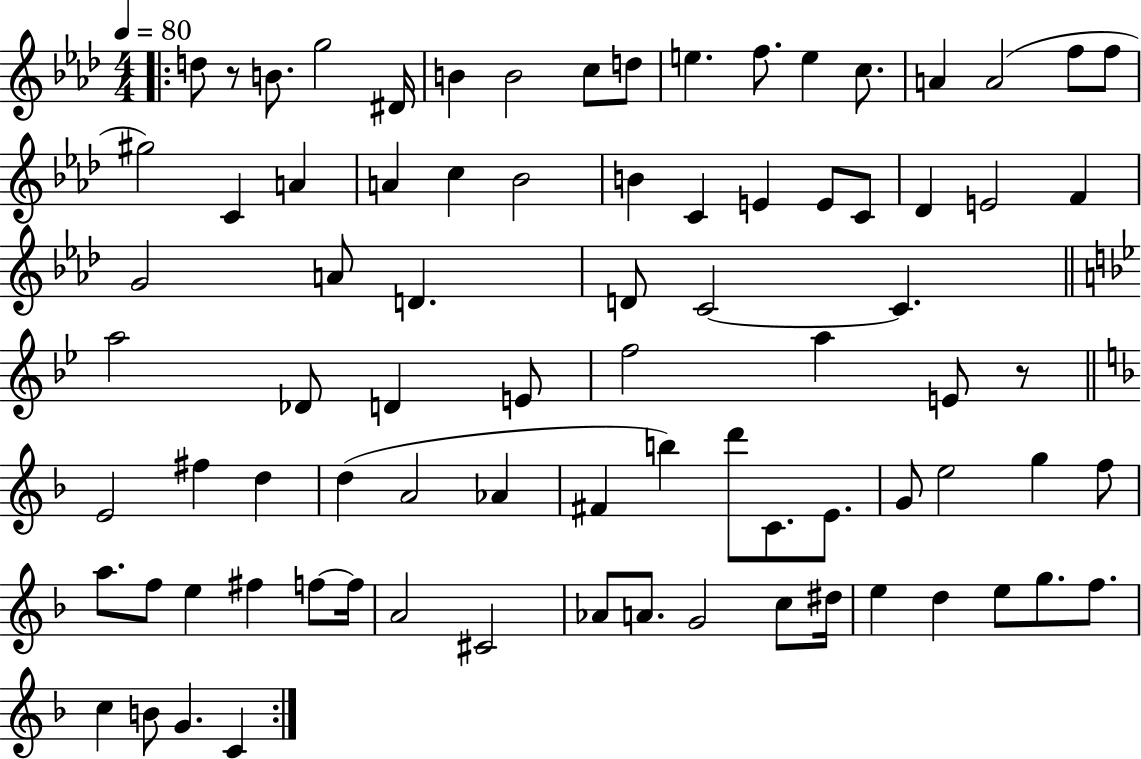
D5/e R/e B4/e. G5/h D#4/s B4/q B4/h C5/e D5/e E5/q. F5/e. E5/q C5/e. A4/q A4/h F5/e F5/e G#5/h C4/q A4/q A4/q C5/q Bb4/h B4/q C4/q E4/q E4/e C4/e Db4/q E4/h F4/q G4/h A4/e D4/q. D4/e C4/h C4/q. A5/h Db4/e D4/q E4/e F5/h A5/q E4/e R/e E4/h F#5/q D5/q D5/q A4/h Ab4/q F#4/q B5/q D6/e C4/e. E4/e. G4/e E5/h G5/q F5/e A5/e. F5/e E5/q F#5/q F5/e F5/s A4/h C#4/h Ab4/e A4/e. G4/h C5/e D#5/s E5/q D5/q E5/e G5/e. F5/e. C5/q B4/e G4/q. C4/q